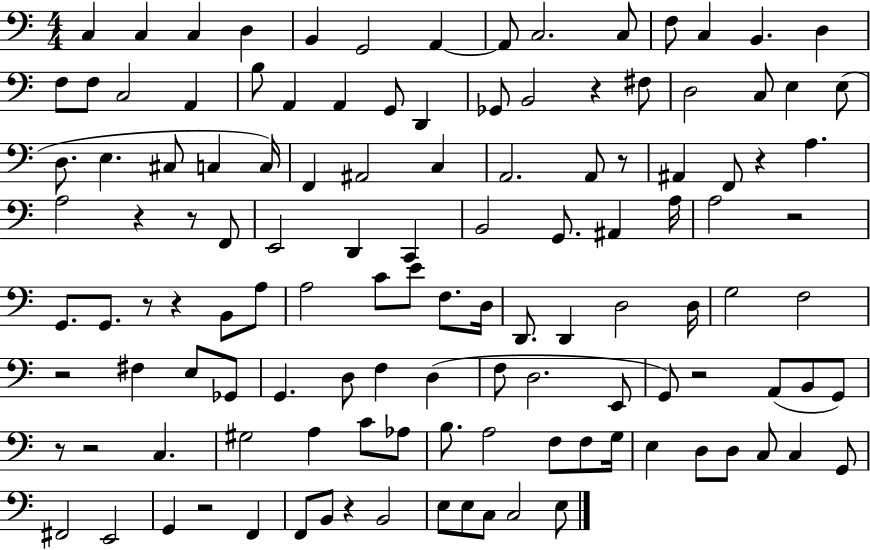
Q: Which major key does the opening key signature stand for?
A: C major